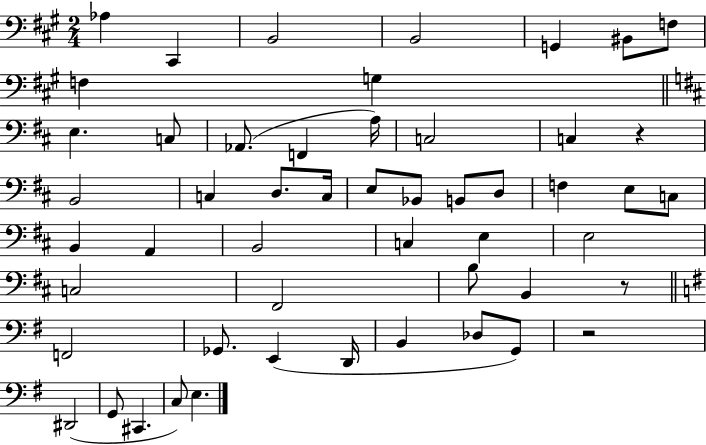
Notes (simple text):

Ab3/q C#2/q B2/h B2/h G2/q B#2/e F3/e F3/q G3/q E3/q. C3/e Ab2/e. F2/q A3/s C3/h C3/q R/q B2/h C3/q D3/e. C3/s E3/e Bb2/e B2/e D3/e F3/q E3/e C3/e B2/q A2/q B2/h C3/q E3/q E3/h C3/h F#2/h B3/e B2/q R/e F2/h Gb2/e. E2/q D2/s B2/q Db3/e G2/e R/h D#2/h G2/e C#2/q. C3/e E3/q.